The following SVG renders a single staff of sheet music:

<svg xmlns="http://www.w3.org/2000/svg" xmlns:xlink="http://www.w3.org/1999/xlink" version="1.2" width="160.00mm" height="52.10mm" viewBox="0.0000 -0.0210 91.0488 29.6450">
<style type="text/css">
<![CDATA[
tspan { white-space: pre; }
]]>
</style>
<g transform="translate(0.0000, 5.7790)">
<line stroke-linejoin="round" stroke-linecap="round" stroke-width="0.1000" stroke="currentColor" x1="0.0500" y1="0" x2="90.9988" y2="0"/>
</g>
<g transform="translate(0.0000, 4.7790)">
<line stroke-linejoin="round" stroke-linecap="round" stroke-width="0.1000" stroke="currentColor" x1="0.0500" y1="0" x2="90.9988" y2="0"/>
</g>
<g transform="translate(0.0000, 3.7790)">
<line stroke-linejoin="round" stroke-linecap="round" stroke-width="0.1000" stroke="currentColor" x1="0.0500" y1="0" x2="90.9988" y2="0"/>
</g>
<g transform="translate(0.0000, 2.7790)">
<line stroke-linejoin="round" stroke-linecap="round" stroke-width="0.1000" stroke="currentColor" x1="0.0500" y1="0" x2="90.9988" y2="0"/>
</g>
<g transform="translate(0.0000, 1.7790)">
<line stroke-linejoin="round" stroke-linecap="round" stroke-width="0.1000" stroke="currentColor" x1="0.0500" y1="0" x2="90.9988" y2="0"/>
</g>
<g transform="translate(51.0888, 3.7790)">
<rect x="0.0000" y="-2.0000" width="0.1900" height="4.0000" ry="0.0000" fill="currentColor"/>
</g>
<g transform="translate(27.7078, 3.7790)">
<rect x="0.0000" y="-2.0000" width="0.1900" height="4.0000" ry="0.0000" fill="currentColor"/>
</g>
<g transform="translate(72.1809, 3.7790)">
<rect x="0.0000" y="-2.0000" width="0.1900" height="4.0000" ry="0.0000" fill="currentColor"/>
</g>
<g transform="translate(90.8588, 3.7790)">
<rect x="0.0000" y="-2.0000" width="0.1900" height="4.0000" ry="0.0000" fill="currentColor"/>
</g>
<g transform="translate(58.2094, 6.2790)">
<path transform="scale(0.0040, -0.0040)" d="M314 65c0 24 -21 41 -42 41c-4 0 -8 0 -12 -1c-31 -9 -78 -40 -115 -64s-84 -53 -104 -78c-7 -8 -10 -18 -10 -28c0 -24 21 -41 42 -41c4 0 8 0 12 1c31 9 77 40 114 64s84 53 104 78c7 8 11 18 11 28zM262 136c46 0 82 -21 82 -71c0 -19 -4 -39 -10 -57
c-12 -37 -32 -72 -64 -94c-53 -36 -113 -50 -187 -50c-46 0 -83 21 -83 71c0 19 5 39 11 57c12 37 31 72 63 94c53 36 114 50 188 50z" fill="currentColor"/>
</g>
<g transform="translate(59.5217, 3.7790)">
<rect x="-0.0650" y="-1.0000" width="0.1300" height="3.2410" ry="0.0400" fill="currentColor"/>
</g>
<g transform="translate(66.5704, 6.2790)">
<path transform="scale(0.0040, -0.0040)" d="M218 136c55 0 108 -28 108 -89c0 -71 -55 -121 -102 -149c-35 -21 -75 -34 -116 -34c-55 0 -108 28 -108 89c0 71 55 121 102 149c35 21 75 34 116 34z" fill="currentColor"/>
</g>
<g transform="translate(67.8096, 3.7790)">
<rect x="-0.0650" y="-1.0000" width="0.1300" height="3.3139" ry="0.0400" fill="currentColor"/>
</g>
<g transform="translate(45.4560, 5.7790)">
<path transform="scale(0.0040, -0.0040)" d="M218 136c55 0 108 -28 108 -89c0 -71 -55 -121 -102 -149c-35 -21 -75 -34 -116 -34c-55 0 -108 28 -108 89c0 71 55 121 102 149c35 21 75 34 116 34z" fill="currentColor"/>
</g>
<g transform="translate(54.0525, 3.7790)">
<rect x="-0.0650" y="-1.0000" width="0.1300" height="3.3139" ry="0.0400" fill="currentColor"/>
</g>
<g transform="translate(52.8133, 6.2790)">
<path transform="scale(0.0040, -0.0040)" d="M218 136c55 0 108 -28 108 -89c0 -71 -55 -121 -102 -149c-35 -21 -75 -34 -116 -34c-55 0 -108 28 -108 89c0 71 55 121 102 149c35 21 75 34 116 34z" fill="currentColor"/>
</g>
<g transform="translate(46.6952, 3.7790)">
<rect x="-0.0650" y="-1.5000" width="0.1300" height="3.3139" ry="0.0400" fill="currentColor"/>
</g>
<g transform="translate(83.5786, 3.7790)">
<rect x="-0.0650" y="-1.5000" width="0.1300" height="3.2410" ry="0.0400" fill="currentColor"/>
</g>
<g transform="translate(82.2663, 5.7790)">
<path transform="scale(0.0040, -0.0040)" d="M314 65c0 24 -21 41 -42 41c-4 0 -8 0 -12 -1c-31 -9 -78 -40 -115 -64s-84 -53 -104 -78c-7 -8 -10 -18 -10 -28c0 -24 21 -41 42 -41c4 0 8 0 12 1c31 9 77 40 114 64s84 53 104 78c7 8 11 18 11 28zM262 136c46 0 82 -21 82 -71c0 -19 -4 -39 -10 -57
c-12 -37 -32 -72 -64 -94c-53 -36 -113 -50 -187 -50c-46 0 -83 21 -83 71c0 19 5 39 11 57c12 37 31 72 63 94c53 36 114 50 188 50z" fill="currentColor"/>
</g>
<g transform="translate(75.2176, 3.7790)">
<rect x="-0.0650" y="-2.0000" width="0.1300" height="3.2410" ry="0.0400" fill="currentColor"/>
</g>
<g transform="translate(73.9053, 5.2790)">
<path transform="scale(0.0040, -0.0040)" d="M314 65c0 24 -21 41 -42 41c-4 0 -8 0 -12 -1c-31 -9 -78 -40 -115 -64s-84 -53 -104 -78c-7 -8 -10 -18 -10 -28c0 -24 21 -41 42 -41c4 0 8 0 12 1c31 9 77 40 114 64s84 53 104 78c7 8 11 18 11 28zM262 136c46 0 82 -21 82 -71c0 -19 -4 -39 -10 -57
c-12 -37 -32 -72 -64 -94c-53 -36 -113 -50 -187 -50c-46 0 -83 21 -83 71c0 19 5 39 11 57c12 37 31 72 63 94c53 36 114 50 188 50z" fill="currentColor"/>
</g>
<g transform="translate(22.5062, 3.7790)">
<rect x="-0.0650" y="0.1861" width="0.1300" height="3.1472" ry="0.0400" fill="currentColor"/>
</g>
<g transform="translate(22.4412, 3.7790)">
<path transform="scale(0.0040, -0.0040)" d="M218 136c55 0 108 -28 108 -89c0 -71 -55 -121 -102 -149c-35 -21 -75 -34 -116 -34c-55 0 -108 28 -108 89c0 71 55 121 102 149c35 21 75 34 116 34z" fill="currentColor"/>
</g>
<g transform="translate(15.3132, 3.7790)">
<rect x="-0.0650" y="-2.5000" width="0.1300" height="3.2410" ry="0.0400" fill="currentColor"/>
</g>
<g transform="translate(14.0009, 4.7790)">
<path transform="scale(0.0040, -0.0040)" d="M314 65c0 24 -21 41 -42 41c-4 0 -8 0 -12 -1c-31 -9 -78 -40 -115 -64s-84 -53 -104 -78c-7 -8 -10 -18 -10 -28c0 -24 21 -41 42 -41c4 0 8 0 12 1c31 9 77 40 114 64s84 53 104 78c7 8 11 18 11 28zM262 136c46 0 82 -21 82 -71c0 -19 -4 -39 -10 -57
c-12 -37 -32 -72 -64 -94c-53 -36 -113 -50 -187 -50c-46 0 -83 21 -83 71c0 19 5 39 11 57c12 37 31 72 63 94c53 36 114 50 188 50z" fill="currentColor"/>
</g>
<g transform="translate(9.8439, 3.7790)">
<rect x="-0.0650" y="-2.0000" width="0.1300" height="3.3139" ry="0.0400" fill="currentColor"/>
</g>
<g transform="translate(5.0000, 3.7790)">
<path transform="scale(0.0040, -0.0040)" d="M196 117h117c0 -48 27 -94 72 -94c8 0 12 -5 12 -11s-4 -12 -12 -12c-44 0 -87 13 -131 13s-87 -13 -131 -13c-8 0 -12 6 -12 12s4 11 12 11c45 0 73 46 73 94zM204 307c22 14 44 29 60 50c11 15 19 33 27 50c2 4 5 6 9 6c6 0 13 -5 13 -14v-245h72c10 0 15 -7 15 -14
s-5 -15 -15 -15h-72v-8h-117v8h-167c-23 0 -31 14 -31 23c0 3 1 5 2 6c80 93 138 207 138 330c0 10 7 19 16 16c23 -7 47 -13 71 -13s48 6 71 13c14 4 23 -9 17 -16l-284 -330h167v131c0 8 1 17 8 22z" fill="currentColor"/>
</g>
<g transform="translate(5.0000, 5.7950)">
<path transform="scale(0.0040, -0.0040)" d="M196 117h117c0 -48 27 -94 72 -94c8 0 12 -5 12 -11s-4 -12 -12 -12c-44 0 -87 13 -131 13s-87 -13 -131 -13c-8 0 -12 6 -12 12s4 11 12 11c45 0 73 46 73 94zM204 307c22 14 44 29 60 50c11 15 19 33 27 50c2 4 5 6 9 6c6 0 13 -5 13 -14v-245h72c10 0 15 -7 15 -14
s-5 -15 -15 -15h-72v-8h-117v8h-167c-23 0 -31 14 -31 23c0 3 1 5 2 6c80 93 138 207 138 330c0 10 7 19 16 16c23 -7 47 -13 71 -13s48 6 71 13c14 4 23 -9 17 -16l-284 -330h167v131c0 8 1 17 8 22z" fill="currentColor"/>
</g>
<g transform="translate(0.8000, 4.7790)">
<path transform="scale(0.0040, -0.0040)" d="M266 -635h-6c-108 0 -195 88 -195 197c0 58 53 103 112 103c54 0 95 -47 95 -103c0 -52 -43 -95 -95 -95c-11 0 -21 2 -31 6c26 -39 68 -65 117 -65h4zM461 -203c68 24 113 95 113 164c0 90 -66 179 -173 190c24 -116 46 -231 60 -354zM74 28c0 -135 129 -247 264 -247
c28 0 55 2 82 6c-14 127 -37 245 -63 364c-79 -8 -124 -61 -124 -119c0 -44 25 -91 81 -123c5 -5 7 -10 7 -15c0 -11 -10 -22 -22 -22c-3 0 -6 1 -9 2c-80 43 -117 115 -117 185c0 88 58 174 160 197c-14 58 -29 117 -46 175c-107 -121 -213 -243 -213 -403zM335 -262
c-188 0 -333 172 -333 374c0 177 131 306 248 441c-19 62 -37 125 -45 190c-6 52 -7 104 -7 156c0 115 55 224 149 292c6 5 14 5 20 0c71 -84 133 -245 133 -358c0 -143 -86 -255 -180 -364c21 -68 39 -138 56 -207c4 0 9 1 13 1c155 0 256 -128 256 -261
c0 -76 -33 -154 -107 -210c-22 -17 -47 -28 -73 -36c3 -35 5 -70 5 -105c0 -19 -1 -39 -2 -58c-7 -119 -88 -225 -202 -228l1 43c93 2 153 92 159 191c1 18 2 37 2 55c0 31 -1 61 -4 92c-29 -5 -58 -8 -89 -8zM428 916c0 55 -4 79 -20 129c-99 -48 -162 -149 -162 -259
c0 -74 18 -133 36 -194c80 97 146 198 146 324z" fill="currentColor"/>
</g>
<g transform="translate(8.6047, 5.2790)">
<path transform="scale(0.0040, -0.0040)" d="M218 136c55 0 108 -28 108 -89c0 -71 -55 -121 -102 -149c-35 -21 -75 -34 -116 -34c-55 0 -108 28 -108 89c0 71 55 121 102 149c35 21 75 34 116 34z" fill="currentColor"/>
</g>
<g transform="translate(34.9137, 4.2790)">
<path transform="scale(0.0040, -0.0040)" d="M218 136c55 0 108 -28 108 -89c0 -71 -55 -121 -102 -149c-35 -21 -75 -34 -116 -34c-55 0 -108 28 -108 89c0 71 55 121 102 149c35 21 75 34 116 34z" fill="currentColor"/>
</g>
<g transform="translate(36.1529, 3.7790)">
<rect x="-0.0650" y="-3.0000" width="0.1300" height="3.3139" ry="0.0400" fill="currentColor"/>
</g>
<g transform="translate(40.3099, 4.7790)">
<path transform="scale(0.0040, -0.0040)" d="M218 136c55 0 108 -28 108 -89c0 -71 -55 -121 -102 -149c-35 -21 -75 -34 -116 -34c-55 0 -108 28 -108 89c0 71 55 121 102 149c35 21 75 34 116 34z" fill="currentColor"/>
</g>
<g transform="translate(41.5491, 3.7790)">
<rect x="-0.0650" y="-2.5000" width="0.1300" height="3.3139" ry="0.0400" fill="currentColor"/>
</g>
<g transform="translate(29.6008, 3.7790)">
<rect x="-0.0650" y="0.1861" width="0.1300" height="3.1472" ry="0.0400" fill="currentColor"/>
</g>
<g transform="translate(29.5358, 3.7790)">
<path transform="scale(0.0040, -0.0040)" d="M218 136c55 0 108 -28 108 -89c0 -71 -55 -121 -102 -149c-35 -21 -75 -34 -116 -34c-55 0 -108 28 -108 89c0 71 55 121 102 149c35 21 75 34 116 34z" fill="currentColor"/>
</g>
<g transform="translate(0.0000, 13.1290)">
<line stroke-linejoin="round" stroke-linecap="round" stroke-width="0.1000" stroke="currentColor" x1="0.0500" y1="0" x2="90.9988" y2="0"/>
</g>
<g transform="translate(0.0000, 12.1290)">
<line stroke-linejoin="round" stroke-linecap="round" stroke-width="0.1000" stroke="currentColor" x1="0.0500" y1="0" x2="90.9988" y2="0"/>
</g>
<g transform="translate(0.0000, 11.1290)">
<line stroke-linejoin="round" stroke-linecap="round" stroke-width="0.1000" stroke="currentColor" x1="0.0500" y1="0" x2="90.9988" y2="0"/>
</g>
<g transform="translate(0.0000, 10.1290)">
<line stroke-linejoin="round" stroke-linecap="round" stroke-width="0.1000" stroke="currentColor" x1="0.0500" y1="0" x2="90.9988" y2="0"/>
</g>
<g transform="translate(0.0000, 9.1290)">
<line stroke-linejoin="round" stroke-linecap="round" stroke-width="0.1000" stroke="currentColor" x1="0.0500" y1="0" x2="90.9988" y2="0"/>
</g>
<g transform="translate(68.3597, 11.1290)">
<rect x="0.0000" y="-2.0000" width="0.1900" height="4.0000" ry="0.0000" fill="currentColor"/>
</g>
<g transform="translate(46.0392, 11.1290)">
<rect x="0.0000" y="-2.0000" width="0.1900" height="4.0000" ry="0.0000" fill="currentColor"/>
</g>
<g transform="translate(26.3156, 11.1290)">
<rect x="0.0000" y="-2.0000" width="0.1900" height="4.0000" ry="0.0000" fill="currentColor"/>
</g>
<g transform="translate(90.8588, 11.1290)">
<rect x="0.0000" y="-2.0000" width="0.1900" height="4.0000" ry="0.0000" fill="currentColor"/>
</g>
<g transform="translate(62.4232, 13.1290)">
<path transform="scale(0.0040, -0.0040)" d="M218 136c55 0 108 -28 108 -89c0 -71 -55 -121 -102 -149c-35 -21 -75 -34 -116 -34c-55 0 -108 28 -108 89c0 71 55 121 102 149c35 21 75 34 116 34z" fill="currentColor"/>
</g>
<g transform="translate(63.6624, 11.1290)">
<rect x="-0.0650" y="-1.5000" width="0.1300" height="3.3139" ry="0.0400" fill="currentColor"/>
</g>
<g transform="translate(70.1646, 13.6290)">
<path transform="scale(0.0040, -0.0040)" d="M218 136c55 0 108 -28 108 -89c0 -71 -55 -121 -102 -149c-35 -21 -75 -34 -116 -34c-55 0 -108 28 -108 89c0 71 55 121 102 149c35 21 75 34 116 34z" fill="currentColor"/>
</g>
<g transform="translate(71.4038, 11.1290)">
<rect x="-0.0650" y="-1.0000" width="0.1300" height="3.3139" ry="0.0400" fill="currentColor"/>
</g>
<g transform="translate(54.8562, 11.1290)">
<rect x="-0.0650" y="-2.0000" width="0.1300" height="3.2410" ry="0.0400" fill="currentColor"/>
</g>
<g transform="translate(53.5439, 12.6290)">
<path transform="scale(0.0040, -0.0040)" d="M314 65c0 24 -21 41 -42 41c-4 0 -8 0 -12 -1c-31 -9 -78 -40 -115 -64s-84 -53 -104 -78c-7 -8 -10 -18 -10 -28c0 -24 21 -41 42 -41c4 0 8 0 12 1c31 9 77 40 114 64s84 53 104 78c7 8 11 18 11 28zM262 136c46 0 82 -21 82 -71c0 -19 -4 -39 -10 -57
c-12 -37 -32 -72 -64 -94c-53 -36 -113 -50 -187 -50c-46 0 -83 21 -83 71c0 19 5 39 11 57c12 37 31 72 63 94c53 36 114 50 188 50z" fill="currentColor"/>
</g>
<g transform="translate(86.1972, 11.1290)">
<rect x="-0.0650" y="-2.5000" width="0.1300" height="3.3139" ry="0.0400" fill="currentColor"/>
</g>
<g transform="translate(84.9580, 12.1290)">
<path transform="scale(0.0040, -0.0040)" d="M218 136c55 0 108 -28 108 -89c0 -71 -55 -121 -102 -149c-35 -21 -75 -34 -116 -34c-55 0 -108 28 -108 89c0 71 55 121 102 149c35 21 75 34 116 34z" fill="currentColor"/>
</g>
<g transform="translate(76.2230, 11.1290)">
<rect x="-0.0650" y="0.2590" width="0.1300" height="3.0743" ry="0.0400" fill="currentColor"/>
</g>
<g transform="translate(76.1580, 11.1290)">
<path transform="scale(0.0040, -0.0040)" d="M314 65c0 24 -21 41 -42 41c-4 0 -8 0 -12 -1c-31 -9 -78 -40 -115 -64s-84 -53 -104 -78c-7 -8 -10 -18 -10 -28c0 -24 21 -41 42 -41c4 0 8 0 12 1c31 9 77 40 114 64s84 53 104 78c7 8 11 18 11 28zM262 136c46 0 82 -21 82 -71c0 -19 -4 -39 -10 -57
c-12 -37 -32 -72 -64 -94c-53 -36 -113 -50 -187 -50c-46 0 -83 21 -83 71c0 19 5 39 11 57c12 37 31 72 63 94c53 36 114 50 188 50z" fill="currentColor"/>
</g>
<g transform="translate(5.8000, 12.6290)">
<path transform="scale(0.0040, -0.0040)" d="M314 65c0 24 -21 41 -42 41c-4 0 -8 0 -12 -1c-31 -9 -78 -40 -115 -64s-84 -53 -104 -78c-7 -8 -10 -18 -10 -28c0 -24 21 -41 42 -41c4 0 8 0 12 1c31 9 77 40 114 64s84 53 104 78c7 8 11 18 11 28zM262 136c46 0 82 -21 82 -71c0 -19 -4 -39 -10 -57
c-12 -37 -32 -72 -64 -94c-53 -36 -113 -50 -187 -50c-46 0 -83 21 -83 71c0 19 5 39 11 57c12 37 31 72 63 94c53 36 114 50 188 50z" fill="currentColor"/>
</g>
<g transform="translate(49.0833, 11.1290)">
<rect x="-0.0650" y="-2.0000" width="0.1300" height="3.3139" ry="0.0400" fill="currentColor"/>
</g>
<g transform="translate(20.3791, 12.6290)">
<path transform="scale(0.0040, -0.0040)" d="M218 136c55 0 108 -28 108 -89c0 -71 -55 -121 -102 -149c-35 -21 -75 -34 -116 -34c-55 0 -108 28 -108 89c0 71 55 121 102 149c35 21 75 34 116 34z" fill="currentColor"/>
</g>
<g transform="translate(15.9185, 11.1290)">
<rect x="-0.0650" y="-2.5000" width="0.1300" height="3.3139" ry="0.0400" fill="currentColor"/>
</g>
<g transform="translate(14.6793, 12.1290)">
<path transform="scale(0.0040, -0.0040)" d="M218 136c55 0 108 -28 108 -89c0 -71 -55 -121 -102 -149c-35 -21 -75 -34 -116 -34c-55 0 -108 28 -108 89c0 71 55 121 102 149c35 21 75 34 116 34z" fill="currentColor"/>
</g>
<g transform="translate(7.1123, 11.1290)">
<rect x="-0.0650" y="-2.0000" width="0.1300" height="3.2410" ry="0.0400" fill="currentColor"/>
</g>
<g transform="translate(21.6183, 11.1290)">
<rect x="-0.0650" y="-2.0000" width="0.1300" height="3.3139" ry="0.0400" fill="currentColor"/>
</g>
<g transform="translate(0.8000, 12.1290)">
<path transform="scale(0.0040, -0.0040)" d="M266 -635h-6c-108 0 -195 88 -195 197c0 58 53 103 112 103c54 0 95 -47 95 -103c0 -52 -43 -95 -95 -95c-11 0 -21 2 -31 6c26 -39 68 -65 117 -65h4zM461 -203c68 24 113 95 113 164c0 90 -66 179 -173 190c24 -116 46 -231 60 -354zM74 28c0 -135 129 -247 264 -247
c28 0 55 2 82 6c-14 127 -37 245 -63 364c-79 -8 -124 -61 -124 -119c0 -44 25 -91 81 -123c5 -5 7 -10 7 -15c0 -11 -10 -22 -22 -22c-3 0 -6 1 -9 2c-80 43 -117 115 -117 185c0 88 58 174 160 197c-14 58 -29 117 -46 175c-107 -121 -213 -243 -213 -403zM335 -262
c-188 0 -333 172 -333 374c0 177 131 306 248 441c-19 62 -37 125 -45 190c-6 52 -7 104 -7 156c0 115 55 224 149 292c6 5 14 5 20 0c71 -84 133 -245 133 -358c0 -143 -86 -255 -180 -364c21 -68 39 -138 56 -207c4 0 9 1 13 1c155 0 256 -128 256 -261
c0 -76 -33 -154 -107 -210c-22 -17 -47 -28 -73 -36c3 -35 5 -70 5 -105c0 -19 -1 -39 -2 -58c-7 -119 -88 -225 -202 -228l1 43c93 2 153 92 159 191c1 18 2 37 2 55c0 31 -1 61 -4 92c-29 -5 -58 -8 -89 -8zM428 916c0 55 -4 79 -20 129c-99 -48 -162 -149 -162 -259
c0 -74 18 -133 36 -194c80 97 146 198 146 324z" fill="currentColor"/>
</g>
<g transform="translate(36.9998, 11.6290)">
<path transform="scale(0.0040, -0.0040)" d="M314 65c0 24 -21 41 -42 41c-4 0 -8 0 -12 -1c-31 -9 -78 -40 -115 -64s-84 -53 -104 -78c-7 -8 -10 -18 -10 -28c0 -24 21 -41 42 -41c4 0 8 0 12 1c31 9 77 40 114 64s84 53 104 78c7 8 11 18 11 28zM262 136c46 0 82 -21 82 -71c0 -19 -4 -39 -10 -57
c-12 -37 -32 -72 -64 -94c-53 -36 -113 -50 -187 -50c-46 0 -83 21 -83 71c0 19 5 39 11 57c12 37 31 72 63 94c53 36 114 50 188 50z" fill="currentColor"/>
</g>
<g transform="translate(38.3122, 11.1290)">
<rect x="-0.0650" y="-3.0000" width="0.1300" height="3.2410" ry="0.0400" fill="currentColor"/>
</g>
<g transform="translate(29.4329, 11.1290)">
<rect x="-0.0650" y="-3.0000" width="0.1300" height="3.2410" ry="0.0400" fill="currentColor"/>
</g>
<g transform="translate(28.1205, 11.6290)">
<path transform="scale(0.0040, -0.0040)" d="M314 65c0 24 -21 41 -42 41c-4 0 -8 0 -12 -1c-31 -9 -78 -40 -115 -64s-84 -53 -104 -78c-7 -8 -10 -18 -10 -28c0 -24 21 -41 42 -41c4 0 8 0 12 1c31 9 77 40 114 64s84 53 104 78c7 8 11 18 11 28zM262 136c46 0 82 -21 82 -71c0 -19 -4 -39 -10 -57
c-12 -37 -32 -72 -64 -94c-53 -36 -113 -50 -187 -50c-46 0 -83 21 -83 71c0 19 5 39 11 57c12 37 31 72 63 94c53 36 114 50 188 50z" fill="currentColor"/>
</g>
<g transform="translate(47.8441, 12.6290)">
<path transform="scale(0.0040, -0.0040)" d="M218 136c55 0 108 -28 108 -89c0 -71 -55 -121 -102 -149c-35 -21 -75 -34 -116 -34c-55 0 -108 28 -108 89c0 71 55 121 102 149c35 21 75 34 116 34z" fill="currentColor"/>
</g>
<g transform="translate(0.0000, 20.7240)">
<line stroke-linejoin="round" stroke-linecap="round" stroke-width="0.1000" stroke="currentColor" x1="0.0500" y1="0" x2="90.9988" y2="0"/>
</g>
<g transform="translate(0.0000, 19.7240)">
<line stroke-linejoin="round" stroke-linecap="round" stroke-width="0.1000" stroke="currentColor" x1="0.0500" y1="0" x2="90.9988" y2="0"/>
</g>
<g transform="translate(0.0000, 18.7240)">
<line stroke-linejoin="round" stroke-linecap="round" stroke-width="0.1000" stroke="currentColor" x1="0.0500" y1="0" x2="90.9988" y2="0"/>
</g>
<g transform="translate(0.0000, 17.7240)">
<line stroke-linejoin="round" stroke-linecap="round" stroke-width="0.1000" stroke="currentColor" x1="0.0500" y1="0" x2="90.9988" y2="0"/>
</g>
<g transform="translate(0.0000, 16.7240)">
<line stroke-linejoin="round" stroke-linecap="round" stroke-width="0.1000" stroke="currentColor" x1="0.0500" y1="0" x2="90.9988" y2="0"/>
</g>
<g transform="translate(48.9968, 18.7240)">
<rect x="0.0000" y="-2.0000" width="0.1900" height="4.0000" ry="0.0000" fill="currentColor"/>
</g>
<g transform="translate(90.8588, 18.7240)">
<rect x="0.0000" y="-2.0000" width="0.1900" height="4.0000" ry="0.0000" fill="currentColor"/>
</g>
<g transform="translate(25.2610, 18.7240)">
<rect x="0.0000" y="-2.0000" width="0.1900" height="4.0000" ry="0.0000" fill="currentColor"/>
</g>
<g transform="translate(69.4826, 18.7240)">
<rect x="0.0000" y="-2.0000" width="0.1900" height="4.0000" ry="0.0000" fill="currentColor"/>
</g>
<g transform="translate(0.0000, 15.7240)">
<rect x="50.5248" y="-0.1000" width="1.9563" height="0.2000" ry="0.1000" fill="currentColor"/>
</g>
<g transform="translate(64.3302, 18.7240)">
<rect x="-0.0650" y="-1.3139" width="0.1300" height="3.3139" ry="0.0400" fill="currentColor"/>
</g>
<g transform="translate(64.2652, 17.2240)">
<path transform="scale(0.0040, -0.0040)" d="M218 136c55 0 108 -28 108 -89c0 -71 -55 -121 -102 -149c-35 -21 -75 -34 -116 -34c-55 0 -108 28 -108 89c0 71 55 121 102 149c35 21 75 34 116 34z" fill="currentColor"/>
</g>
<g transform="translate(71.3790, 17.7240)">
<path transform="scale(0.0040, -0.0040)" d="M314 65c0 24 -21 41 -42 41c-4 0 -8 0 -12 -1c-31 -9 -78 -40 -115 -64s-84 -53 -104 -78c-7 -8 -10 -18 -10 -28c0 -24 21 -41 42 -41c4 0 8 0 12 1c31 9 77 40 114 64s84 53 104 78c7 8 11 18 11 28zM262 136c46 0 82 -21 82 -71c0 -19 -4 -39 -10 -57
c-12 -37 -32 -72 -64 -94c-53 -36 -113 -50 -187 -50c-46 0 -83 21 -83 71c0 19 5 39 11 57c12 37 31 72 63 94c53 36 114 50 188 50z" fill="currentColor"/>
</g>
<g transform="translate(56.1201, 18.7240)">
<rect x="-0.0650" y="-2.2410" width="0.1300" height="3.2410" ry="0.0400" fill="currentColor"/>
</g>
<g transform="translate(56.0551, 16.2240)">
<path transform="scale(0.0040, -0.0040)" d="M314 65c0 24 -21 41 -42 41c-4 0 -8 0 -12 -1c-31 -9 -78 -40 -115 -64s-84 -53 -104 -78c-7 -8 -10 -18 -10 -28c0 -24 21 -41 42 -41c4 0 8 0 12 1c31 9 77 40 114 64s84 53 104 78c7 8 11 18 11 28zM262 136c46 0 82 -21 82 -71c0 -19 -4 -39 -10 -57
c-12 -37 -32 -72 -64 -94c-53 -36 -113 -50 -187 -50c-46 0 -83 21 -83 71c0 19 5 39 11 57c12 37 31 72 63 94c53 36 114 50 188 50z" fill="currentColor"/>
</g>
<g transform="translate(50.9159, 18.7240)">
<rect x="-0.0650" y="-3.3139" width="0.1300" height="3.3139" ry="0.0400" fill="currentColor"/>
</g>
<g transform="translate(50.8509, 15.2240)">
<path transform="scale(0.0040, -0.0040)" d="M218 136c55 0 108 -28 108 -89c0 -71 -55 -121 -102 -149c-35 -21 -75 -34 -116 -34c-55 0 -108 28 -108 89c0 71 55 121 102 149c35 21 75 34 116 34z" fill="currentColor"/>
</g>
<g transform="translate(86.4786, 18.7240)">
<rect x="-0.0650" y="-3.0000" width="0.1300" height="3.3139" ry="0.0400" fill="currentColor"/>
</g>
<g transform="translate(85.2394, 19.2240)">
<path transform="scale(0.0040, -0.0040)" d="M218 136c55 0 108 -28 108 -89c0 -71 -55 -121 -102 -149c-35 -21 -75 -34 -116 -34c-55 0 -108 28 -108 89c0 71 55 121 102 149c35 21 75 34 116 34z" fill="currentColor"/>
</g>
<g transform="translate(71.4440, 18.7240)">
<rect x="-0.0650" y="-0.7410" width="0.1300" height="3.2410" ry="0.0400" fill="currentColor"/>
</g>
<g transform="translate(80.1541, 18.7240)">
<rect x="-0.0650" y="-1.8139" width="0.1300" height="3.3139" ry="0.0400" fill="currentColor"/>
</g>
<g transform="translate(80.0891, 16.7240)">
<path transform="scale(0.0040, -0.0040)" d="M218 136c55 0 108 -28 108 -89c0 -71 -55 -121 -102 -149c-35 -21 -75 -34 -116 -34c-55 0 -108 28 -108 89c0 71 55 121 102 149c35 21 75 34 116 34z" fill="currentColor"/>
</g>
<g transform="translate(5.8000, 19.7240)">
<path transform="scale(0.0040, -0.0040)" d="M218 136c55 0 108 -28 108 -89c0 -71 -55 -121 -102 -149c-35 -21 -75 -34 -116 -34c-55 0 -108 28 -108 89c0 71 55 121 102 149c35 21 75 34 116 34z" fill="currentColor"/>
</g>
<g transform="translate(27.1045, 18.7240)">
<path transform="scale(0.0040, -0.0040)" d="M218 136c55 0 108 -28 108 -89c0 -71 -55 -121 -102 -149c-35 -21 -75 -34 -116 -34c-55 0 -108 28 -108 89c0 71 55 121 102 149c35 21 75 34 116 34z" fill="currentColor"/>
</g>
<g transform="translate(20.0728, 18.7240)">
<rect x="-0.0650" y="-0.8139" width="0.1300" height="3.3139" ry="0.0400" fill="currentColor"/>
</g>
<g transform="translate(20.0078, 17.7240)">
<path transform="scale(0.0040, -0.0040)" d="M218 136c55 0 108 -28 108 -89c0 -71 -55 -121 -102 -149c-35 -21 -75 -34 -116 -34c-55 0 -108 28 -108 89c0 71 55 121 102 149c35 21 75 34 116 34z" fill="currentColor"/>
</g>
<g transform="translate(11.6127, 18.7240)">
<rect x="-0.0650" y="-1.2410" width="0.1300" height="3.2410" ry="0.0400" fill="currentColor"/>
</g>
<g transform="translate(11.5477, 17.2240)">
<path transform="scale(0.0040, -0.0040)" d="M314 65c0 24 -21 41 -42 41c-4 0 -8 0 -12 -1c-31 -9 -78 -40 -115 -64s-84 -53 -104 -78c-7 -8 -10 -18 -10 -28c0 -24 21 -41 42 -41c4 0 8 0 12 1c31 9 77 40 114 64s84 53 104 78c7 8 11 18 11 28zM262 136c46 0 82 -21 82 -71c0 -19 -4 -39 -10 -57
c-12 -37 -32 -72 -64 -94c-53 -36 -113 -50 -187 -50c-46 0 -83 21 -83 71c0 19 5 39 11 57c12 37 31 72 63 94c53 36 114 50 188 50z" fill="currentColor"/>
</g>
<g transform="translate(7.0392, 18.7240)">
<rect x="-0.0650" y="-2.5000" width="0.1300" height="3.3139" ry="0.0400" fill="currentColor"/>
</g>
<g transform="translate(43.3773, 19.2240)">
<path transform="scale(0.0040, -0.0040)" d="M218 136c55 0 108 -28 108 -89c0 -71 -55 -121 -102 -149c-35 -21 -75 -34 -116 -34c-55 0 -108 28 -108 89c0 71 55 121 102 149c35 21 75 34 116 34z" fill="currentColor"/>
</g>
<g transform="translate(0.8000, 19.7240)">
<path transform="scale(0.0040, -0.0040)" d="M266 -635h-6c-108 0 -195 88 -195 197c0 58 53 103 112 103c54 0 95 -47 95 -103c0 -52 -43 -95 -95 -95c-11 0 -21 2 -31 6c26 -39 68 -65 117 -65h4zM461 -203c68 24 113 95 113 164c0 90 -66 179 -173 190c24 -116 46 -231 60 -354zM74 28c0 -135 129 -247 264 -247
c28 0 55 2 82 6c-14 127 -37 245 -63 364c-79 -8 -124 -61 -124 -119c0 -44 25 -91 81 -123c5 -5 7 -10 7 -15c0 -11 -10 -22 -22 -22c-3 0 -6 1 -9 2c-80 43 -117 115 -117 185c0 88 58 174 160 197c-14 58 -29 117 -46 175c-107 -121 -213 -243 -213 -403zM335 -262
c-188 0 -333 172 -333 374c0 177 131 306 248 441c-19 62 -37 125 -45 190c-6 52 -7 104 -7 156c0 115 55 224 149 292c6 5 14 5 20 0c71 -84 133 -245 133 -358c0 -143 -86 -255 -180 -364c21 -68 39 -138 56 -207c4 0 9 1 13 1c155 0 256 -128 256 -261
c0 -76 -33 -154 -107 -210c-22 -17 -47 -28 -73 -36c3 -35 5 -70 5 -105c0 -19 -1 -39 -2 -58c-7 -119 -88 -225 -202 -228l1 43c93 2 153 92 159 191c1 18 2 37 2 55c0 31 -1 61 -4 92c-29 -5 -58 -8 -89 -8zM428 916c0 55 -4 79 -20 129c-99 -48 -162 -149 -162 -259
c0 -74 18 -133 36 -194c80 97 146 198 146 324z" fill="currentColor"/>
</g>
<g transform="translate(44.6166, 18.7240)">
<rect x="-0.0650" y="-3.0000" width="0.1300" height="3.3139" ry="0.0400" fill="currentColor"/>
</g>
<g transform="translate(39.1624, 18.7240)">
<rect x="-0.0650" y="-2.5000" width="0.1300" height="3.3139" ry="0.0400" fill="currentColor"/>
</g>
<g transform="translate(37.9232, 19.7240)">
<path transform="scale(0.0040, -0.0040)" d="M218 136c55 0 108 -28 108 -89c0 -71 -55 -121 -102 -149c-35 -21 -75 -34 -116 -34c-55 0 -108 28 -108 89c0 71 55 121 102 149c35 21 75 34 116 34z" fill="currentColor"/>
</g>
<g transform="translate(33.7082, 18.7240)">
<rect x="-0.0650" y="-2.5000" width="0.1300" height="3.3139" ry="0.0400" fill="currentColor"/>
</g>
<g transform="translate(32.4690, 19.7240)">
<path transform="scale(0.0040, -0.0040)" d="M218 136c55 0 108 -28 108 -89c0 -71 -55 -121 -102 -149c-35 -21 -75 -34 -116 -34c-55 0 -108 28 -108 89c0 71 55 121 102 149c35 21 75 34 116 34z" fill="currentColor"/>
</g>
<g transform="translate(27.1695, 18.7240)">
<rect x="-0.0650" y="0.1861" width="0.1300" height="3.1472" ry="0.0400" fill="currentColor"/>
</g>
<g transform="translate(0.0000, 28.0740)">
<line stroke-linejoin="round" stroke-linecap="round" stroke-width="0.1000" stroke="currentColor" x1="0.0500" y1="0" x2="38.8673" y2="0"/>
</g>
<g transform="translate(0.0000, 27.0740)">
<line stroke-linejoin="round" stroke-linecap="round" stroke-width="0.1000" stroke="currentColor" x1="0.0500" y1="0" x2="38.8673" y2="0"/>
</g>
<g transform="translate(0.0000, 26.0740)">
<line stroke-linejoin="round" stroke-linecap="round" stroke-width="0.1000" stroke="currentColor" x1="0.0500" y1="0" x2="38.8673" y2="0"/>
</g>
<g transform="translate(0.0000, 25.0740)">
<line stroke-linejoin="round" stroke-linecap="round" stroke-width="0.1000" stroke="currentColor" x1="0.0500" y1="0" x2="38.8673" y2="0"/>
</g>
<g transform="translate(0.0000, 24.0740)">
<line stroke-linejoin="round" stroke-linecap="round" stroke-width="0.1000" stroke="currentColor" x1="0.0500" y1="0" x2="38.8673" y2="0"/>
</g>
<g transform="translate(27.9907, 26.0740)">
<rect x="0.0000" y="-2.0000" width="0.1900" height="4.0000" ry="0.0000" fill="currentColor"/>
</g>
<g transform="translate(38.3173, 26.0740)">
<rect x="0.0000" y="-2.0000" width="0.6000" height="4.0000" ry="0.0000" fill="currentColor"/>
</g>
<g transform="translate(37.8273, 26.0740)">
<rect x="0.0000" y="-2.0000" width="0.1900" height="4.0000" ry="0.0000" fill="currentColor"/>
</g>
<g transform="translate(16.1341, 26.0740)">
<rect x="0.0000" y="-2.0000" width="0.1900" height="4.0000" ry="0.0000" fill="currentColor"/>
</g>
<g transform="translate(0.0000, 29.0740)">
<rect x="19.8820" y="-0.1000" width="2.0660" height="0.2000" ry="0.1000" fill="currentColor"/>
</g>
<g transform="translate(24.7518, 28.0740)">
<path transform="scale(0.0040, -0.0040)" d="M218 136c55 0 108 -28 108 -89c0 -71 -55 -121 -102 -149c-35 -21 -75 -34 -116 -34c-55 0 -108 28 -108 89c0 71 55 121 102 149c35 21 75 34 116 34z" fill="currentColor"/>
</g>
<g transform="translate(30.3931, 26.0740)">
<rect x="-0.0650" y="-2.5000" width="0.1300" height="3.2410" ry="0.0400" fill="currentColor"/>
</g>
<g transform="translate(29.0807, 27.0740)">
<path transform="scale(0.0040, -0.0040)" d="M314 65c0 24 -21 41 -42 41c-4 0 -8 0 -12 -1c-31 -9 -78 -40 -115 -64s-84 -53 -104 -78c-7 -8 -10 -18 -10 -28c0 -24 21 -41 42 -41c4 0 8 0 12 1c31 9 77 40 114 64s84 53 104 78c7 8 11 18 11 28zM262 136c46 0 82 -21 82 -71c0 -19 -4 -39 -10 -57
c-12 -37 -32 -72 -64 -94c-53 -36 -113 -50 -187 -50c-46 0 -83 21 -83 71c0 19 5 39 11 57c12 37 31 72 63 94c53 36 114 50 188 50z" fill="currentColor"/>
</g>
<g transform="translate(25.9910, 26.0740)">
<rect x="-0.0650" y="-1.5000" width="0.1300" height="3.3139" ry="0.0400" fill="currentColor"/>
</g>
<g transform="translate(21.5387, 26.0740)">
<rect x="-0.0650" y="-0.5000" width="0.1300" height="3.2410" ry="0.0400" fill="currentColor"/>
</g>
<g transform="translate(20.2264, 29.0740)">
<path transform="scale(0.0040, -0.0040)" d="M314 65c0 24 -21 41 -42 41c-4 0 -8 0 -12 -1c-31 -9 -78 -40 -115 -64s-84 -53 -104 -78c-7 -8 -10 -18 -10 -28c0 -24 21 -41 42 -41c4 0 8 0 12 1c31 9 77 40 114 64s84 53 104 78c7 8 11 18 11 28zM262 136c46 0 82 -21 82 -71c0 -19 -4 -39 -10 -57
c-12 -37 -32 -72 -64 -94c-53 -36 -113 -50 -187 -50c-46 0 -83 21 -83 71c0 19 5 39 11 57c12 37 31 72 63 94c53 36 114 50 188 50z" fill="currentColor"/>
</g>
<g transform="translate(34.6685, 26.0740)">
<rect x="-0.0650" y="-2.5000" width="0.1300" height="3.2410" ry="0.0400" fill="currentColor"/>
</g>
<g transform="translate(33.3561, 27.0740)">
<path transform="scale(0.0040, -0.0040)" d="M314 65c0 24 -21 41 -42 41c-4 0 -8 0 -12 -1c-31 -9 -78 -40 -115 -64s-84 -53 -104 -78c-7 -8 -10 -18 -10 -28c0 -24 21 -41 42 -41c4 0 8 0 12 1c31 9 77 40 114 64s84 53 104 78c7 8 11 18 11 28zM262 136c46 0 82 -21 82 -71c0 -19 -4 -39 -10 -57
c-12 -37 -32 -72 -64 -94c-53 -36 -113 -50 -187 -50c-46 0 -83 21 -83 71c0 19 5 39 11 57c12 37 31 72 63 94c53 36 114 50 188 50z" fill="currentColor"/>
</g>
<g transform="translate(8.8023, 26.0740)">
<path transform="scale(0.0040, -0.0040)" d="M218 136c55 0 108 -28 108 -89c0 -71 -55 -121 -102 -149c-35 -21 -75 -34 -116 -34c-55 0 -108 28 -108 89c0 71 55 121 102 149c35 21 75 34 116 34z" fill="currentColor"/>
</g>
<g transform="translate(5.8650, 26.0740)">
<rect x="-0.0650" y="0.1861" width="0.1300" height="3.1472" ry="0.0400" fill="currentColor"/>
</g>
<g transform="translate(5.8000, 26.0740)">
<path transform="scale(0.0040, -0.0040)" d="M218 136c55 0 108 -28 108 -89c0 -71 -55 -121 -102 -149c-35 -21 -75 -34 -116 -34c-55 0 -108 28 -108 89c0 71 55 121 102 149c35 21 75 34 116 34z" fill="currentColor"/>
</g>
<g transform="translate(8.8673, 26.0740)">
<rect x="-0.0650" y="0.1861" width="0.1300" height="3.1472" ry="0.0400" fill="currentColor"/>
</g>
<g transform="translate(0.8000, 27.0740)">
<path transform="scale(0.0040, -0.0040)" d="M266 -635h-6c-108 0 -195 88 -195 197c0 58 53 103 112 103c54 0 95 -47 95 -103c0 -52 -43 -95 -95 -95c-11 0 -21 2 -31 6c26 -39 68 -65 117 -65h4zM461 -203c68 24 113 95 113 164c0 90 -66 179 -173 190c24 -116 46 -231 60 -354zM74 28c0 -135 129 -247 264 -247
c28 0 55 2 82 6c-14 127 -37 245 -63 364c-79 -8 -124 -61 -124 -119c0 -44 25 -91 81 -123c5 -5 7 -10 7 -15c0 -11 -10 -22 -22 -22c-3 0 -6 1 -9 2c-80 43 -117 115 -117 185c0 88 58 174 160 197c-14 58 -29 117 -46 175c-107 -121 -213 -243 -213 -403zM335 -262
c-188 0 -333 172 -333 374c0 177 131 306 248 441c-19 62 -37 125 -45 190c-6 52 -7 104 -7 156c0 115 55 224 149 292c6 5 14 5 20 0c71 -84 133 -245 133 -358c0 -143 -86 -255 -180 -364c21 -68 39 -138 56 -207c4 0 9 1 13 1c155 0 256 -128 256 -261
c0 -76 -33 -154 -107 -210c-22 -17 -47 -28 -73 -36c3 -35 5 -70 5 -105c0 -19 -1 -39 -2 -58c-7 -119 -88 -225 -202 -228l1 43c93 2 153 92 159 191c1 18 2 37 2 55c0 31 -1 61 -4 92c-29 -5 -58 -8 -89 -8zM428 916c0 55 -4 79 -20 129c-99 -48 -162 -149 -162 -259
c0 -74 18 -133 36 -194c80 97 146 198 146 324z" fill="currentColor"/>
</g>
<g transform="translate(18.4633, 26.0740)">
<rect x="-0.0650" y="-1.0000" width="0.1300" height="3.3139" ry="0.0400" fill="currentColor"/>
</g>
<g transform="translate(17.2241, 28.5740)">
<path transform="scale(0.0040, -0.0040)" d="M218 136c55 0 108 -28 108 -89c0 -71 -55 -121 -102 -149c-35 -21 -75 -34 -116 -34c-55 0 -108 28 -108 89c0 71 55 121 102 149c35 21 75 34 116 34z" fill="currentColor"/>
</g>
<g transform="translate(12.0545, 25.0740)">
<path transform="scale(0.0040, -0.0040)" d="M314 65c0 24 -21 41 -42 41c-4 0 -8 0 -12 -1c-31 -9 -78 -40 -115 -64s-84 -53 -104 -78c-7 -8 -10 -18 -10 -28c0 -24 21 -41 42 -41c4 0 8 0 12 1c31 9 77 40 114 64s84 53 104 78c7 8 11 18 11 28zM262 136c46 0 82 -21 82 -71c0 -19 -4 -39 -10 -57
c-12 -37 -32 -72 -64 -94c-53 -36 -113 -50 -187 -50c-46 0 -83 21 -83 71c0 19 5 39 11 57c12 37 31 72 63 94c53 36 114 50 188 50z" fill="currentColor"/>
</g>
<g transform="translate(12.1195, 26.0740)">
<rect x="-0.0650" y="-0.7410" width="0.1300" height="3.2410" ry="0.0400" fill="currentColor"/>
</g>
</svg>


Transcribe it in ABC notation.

X:1
T:
M:4/4
L:1/8
K:C
F2 G4 B2 | B2 A2 G2 E2 | D2 D4 D2 | F4 E4 |
F4 G2 F2 | A4 A4 | F2 F4 E2 | D2 B4 G2 |
G2 e4 d2 | B2 G2 G2 A2 | b2 g4 e2 | d4 f2 A2 |
B2 B2 d4 | D2 C4 E2 | G4 G4 |]